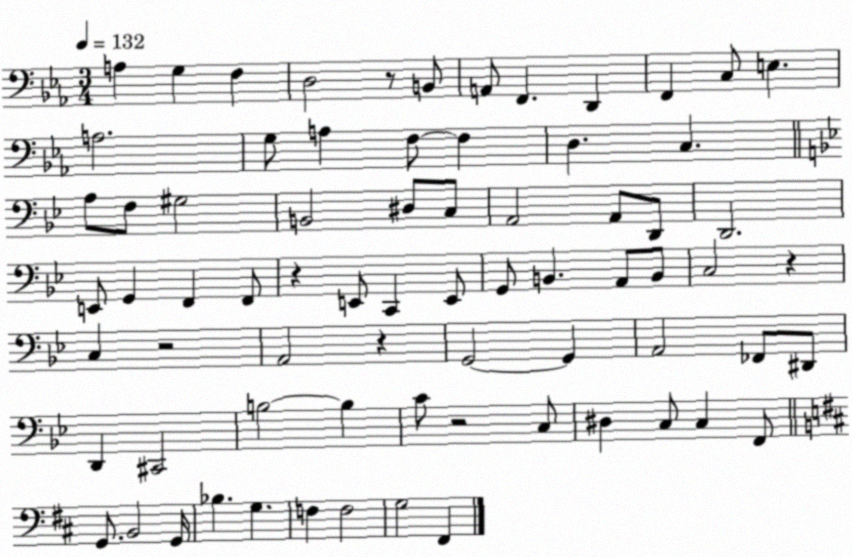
X:1
T:
M:3/4
L:1/8
Q:1/4=132
K:Eb clef=bass
=A,2 G,2 F,2 | D,4 z =B,, | =A,, F,,3 D,,2 | F,,2 C, =E,3 |
=A,6 | G, =A,2 F,- F,2 | D,3 C,3 ||
K:Gm clef=bass
A, F, ^G,4 | =B,,4 ^D, C, | A,,4 A,, D,, | D,,6 |
=E,, G,,2 F,,2 F,, | z2 =E,, C,,2 =E,, | G,, =B,,3 A,, =B,, | C,4 z2 |
C,2 z4 | A,,4 z2 | G,,4- G,,2 | A,,4 _F,, ^D,, |
D,,2 ^C,,4 | =B,4- =B,2 | C z4 C, | ^D,2 C, C,2 F,, ||
K:D clef=bass
G,,3/2 B,,4 G,,/2 | _B,3 G,3 | =F,2 =F,4 | G,4 F,,2 |]